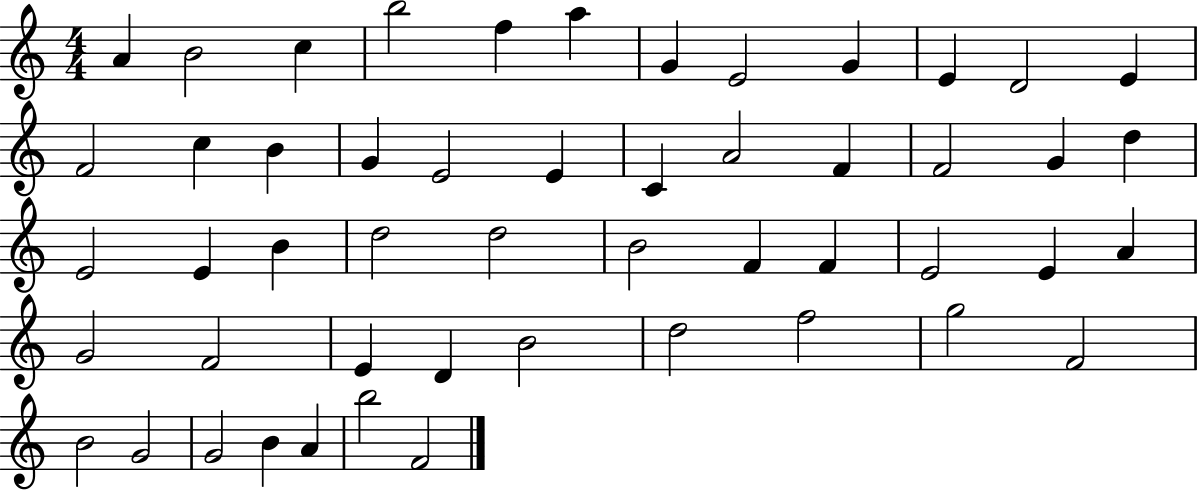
X:1
T:
M:4/4
L:1/8
K:C
A2 B4 c2 | b4 f2 a2 | G2 E4 G2 | E2 D4 E2 |
F4 c2 B2 | G2 E4 E2 | C2 A4 F2 | F4 G2 d2 |
E4 E2 B2 | d4 d4 | B4 F2 F2 | E4 E2 A2 |
G4 F4 | E2 D2 B4 | d4 f4 | g4 F4 |
B4 G4 | G4 B2 A2 | b4 F4 |]